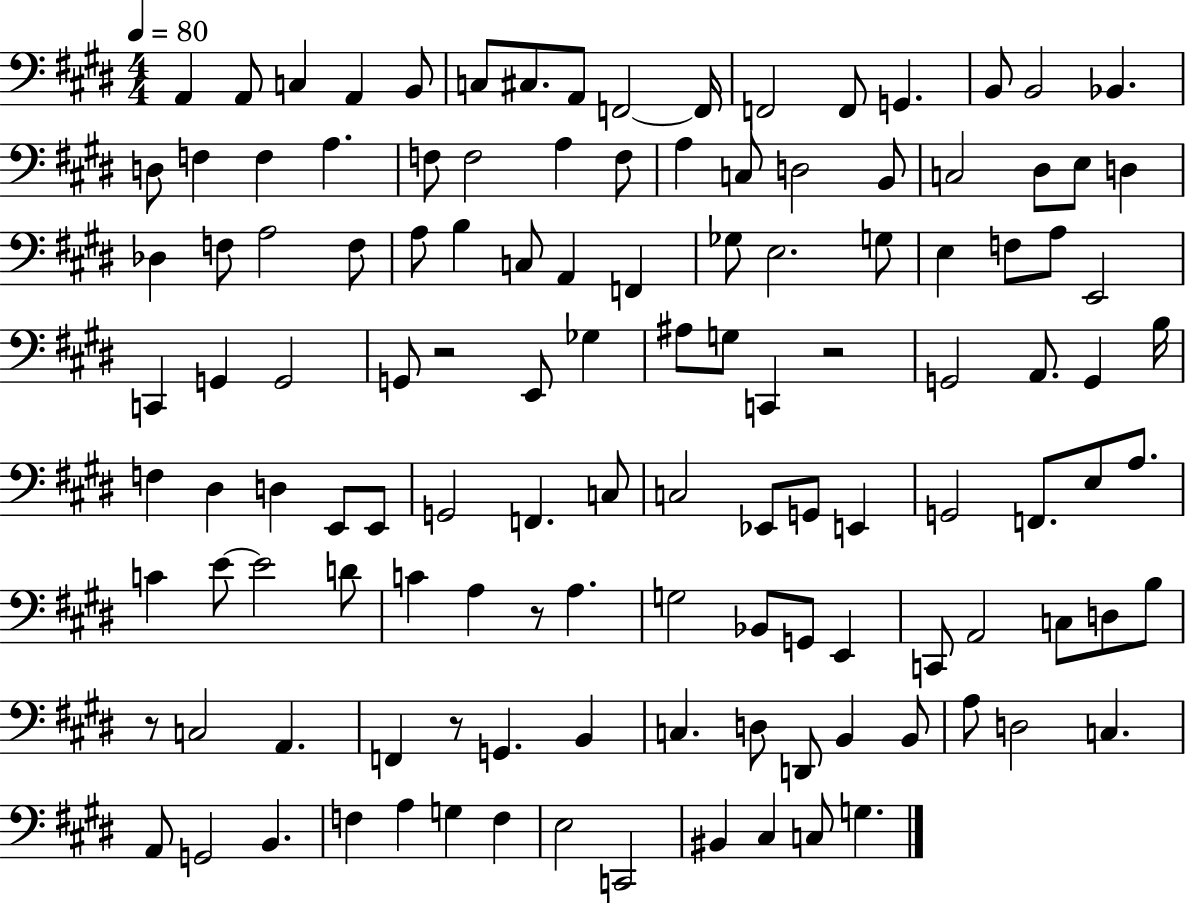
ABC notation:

X:1
T:
M:4/4
L:1/8
Q:1/4=80
K:E clef=bass
A,,2 A,, =C,2 A,,2 B,, | =C, ^C,3/2 A,, =F,,4- =F,,/2 | =F,,4 =F,, =G,,3 | B,, B,,4 _B,,3 |
=D, =F,2 =F,2 A,3 | =F, =F,4 A,2 =F, | A,2 =C, =D,4 B,, | =C,4 D, E, =D,2 |
_D,2 =F, A,4 =F, | A, B,2 =C, A,,2 =F,,2 | _G, E,6 =G, | E,2 =F, A, E,,4 |
=C,,2 =G,,2 =G,,4 | =G,, z4 E,, _G,2 | ^A, =G, =C,,2 z4 | =G,,4 A,,3/2 =G,,2 B,/2 |
=F,2 D,2 =D,2 E,, E,, | =G,,4 =F,,3 =C, | =C,4 _E,, =G,, =E,,2 | =G,,4 =F,,3/2 E, A,3/2 |
=C2 E- E4 =D | =C2 A,2 z A,3 | =G,4 _B,, =G,, E,,2 | =C,, A,,4 =C, =D, B, |
z =C,4 A,,3 | =F,,2 z =G,,3 B,,2 | =C,3 =D, =D,, B,,2 B,, | A, =D,4 =C,3 |
A,, =G,,4 B,,3 | =F,2 A,2 =G,2 =F,2 | E,4 =C,,4 | ^B,,2 C,2 =C, =G,3 |]